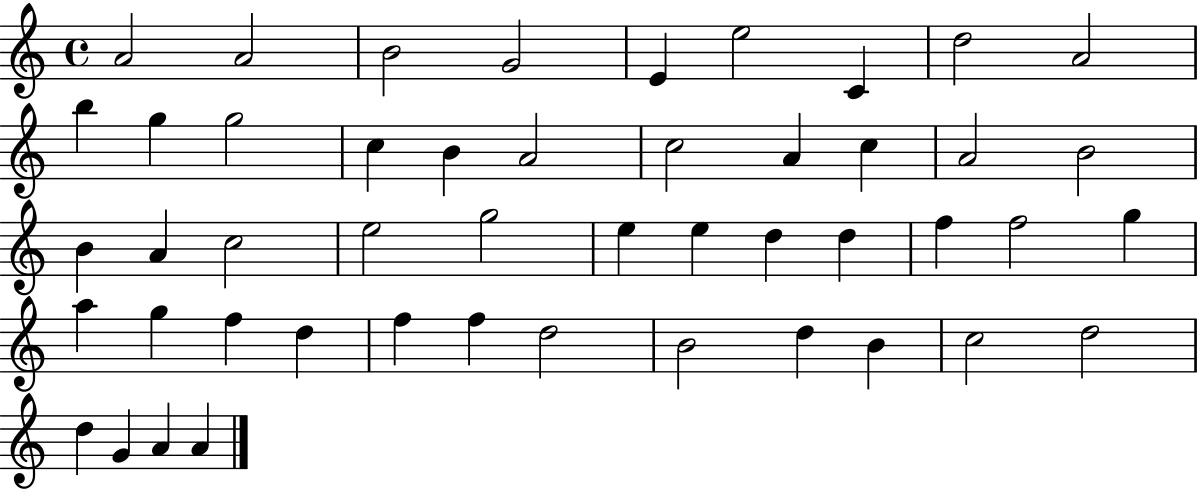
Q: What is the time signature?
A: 4/4